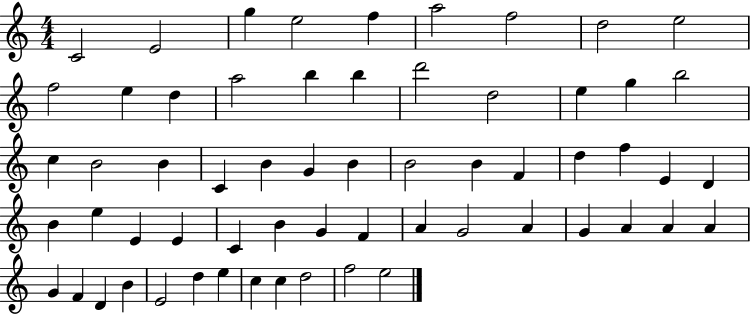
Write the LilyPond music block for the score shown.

{
  \clef treble
  \numericTimeSignature
  \time 4/4
  \key c \major
  c'2 e'2 | g''4 e''2 f''4 | a''2 f''2 | d''2 e''2 | \break f''2 e''4 d''4 | a''2 b''4 b''4 | d'''2 d''2 | e''4 g''4 b''2 | \break c''4 b'2 b'4 | c'4 b'4 g'4 b'4 | b'2 b'4 f'4 | d''4 f''4 e'4 d'4 | \break b'4 e''4 e'4 e'4 | c'4 b'4 g'4 f'4 | a'4 g'2 a'4 | g'4 a'4 a'4 a'4 | \break g'4 f'4 d'4 b'4 | e'2 d''4 e''4 | c''4 c''4 d''2 | f''2 e''2 | \break \bar "|."
}